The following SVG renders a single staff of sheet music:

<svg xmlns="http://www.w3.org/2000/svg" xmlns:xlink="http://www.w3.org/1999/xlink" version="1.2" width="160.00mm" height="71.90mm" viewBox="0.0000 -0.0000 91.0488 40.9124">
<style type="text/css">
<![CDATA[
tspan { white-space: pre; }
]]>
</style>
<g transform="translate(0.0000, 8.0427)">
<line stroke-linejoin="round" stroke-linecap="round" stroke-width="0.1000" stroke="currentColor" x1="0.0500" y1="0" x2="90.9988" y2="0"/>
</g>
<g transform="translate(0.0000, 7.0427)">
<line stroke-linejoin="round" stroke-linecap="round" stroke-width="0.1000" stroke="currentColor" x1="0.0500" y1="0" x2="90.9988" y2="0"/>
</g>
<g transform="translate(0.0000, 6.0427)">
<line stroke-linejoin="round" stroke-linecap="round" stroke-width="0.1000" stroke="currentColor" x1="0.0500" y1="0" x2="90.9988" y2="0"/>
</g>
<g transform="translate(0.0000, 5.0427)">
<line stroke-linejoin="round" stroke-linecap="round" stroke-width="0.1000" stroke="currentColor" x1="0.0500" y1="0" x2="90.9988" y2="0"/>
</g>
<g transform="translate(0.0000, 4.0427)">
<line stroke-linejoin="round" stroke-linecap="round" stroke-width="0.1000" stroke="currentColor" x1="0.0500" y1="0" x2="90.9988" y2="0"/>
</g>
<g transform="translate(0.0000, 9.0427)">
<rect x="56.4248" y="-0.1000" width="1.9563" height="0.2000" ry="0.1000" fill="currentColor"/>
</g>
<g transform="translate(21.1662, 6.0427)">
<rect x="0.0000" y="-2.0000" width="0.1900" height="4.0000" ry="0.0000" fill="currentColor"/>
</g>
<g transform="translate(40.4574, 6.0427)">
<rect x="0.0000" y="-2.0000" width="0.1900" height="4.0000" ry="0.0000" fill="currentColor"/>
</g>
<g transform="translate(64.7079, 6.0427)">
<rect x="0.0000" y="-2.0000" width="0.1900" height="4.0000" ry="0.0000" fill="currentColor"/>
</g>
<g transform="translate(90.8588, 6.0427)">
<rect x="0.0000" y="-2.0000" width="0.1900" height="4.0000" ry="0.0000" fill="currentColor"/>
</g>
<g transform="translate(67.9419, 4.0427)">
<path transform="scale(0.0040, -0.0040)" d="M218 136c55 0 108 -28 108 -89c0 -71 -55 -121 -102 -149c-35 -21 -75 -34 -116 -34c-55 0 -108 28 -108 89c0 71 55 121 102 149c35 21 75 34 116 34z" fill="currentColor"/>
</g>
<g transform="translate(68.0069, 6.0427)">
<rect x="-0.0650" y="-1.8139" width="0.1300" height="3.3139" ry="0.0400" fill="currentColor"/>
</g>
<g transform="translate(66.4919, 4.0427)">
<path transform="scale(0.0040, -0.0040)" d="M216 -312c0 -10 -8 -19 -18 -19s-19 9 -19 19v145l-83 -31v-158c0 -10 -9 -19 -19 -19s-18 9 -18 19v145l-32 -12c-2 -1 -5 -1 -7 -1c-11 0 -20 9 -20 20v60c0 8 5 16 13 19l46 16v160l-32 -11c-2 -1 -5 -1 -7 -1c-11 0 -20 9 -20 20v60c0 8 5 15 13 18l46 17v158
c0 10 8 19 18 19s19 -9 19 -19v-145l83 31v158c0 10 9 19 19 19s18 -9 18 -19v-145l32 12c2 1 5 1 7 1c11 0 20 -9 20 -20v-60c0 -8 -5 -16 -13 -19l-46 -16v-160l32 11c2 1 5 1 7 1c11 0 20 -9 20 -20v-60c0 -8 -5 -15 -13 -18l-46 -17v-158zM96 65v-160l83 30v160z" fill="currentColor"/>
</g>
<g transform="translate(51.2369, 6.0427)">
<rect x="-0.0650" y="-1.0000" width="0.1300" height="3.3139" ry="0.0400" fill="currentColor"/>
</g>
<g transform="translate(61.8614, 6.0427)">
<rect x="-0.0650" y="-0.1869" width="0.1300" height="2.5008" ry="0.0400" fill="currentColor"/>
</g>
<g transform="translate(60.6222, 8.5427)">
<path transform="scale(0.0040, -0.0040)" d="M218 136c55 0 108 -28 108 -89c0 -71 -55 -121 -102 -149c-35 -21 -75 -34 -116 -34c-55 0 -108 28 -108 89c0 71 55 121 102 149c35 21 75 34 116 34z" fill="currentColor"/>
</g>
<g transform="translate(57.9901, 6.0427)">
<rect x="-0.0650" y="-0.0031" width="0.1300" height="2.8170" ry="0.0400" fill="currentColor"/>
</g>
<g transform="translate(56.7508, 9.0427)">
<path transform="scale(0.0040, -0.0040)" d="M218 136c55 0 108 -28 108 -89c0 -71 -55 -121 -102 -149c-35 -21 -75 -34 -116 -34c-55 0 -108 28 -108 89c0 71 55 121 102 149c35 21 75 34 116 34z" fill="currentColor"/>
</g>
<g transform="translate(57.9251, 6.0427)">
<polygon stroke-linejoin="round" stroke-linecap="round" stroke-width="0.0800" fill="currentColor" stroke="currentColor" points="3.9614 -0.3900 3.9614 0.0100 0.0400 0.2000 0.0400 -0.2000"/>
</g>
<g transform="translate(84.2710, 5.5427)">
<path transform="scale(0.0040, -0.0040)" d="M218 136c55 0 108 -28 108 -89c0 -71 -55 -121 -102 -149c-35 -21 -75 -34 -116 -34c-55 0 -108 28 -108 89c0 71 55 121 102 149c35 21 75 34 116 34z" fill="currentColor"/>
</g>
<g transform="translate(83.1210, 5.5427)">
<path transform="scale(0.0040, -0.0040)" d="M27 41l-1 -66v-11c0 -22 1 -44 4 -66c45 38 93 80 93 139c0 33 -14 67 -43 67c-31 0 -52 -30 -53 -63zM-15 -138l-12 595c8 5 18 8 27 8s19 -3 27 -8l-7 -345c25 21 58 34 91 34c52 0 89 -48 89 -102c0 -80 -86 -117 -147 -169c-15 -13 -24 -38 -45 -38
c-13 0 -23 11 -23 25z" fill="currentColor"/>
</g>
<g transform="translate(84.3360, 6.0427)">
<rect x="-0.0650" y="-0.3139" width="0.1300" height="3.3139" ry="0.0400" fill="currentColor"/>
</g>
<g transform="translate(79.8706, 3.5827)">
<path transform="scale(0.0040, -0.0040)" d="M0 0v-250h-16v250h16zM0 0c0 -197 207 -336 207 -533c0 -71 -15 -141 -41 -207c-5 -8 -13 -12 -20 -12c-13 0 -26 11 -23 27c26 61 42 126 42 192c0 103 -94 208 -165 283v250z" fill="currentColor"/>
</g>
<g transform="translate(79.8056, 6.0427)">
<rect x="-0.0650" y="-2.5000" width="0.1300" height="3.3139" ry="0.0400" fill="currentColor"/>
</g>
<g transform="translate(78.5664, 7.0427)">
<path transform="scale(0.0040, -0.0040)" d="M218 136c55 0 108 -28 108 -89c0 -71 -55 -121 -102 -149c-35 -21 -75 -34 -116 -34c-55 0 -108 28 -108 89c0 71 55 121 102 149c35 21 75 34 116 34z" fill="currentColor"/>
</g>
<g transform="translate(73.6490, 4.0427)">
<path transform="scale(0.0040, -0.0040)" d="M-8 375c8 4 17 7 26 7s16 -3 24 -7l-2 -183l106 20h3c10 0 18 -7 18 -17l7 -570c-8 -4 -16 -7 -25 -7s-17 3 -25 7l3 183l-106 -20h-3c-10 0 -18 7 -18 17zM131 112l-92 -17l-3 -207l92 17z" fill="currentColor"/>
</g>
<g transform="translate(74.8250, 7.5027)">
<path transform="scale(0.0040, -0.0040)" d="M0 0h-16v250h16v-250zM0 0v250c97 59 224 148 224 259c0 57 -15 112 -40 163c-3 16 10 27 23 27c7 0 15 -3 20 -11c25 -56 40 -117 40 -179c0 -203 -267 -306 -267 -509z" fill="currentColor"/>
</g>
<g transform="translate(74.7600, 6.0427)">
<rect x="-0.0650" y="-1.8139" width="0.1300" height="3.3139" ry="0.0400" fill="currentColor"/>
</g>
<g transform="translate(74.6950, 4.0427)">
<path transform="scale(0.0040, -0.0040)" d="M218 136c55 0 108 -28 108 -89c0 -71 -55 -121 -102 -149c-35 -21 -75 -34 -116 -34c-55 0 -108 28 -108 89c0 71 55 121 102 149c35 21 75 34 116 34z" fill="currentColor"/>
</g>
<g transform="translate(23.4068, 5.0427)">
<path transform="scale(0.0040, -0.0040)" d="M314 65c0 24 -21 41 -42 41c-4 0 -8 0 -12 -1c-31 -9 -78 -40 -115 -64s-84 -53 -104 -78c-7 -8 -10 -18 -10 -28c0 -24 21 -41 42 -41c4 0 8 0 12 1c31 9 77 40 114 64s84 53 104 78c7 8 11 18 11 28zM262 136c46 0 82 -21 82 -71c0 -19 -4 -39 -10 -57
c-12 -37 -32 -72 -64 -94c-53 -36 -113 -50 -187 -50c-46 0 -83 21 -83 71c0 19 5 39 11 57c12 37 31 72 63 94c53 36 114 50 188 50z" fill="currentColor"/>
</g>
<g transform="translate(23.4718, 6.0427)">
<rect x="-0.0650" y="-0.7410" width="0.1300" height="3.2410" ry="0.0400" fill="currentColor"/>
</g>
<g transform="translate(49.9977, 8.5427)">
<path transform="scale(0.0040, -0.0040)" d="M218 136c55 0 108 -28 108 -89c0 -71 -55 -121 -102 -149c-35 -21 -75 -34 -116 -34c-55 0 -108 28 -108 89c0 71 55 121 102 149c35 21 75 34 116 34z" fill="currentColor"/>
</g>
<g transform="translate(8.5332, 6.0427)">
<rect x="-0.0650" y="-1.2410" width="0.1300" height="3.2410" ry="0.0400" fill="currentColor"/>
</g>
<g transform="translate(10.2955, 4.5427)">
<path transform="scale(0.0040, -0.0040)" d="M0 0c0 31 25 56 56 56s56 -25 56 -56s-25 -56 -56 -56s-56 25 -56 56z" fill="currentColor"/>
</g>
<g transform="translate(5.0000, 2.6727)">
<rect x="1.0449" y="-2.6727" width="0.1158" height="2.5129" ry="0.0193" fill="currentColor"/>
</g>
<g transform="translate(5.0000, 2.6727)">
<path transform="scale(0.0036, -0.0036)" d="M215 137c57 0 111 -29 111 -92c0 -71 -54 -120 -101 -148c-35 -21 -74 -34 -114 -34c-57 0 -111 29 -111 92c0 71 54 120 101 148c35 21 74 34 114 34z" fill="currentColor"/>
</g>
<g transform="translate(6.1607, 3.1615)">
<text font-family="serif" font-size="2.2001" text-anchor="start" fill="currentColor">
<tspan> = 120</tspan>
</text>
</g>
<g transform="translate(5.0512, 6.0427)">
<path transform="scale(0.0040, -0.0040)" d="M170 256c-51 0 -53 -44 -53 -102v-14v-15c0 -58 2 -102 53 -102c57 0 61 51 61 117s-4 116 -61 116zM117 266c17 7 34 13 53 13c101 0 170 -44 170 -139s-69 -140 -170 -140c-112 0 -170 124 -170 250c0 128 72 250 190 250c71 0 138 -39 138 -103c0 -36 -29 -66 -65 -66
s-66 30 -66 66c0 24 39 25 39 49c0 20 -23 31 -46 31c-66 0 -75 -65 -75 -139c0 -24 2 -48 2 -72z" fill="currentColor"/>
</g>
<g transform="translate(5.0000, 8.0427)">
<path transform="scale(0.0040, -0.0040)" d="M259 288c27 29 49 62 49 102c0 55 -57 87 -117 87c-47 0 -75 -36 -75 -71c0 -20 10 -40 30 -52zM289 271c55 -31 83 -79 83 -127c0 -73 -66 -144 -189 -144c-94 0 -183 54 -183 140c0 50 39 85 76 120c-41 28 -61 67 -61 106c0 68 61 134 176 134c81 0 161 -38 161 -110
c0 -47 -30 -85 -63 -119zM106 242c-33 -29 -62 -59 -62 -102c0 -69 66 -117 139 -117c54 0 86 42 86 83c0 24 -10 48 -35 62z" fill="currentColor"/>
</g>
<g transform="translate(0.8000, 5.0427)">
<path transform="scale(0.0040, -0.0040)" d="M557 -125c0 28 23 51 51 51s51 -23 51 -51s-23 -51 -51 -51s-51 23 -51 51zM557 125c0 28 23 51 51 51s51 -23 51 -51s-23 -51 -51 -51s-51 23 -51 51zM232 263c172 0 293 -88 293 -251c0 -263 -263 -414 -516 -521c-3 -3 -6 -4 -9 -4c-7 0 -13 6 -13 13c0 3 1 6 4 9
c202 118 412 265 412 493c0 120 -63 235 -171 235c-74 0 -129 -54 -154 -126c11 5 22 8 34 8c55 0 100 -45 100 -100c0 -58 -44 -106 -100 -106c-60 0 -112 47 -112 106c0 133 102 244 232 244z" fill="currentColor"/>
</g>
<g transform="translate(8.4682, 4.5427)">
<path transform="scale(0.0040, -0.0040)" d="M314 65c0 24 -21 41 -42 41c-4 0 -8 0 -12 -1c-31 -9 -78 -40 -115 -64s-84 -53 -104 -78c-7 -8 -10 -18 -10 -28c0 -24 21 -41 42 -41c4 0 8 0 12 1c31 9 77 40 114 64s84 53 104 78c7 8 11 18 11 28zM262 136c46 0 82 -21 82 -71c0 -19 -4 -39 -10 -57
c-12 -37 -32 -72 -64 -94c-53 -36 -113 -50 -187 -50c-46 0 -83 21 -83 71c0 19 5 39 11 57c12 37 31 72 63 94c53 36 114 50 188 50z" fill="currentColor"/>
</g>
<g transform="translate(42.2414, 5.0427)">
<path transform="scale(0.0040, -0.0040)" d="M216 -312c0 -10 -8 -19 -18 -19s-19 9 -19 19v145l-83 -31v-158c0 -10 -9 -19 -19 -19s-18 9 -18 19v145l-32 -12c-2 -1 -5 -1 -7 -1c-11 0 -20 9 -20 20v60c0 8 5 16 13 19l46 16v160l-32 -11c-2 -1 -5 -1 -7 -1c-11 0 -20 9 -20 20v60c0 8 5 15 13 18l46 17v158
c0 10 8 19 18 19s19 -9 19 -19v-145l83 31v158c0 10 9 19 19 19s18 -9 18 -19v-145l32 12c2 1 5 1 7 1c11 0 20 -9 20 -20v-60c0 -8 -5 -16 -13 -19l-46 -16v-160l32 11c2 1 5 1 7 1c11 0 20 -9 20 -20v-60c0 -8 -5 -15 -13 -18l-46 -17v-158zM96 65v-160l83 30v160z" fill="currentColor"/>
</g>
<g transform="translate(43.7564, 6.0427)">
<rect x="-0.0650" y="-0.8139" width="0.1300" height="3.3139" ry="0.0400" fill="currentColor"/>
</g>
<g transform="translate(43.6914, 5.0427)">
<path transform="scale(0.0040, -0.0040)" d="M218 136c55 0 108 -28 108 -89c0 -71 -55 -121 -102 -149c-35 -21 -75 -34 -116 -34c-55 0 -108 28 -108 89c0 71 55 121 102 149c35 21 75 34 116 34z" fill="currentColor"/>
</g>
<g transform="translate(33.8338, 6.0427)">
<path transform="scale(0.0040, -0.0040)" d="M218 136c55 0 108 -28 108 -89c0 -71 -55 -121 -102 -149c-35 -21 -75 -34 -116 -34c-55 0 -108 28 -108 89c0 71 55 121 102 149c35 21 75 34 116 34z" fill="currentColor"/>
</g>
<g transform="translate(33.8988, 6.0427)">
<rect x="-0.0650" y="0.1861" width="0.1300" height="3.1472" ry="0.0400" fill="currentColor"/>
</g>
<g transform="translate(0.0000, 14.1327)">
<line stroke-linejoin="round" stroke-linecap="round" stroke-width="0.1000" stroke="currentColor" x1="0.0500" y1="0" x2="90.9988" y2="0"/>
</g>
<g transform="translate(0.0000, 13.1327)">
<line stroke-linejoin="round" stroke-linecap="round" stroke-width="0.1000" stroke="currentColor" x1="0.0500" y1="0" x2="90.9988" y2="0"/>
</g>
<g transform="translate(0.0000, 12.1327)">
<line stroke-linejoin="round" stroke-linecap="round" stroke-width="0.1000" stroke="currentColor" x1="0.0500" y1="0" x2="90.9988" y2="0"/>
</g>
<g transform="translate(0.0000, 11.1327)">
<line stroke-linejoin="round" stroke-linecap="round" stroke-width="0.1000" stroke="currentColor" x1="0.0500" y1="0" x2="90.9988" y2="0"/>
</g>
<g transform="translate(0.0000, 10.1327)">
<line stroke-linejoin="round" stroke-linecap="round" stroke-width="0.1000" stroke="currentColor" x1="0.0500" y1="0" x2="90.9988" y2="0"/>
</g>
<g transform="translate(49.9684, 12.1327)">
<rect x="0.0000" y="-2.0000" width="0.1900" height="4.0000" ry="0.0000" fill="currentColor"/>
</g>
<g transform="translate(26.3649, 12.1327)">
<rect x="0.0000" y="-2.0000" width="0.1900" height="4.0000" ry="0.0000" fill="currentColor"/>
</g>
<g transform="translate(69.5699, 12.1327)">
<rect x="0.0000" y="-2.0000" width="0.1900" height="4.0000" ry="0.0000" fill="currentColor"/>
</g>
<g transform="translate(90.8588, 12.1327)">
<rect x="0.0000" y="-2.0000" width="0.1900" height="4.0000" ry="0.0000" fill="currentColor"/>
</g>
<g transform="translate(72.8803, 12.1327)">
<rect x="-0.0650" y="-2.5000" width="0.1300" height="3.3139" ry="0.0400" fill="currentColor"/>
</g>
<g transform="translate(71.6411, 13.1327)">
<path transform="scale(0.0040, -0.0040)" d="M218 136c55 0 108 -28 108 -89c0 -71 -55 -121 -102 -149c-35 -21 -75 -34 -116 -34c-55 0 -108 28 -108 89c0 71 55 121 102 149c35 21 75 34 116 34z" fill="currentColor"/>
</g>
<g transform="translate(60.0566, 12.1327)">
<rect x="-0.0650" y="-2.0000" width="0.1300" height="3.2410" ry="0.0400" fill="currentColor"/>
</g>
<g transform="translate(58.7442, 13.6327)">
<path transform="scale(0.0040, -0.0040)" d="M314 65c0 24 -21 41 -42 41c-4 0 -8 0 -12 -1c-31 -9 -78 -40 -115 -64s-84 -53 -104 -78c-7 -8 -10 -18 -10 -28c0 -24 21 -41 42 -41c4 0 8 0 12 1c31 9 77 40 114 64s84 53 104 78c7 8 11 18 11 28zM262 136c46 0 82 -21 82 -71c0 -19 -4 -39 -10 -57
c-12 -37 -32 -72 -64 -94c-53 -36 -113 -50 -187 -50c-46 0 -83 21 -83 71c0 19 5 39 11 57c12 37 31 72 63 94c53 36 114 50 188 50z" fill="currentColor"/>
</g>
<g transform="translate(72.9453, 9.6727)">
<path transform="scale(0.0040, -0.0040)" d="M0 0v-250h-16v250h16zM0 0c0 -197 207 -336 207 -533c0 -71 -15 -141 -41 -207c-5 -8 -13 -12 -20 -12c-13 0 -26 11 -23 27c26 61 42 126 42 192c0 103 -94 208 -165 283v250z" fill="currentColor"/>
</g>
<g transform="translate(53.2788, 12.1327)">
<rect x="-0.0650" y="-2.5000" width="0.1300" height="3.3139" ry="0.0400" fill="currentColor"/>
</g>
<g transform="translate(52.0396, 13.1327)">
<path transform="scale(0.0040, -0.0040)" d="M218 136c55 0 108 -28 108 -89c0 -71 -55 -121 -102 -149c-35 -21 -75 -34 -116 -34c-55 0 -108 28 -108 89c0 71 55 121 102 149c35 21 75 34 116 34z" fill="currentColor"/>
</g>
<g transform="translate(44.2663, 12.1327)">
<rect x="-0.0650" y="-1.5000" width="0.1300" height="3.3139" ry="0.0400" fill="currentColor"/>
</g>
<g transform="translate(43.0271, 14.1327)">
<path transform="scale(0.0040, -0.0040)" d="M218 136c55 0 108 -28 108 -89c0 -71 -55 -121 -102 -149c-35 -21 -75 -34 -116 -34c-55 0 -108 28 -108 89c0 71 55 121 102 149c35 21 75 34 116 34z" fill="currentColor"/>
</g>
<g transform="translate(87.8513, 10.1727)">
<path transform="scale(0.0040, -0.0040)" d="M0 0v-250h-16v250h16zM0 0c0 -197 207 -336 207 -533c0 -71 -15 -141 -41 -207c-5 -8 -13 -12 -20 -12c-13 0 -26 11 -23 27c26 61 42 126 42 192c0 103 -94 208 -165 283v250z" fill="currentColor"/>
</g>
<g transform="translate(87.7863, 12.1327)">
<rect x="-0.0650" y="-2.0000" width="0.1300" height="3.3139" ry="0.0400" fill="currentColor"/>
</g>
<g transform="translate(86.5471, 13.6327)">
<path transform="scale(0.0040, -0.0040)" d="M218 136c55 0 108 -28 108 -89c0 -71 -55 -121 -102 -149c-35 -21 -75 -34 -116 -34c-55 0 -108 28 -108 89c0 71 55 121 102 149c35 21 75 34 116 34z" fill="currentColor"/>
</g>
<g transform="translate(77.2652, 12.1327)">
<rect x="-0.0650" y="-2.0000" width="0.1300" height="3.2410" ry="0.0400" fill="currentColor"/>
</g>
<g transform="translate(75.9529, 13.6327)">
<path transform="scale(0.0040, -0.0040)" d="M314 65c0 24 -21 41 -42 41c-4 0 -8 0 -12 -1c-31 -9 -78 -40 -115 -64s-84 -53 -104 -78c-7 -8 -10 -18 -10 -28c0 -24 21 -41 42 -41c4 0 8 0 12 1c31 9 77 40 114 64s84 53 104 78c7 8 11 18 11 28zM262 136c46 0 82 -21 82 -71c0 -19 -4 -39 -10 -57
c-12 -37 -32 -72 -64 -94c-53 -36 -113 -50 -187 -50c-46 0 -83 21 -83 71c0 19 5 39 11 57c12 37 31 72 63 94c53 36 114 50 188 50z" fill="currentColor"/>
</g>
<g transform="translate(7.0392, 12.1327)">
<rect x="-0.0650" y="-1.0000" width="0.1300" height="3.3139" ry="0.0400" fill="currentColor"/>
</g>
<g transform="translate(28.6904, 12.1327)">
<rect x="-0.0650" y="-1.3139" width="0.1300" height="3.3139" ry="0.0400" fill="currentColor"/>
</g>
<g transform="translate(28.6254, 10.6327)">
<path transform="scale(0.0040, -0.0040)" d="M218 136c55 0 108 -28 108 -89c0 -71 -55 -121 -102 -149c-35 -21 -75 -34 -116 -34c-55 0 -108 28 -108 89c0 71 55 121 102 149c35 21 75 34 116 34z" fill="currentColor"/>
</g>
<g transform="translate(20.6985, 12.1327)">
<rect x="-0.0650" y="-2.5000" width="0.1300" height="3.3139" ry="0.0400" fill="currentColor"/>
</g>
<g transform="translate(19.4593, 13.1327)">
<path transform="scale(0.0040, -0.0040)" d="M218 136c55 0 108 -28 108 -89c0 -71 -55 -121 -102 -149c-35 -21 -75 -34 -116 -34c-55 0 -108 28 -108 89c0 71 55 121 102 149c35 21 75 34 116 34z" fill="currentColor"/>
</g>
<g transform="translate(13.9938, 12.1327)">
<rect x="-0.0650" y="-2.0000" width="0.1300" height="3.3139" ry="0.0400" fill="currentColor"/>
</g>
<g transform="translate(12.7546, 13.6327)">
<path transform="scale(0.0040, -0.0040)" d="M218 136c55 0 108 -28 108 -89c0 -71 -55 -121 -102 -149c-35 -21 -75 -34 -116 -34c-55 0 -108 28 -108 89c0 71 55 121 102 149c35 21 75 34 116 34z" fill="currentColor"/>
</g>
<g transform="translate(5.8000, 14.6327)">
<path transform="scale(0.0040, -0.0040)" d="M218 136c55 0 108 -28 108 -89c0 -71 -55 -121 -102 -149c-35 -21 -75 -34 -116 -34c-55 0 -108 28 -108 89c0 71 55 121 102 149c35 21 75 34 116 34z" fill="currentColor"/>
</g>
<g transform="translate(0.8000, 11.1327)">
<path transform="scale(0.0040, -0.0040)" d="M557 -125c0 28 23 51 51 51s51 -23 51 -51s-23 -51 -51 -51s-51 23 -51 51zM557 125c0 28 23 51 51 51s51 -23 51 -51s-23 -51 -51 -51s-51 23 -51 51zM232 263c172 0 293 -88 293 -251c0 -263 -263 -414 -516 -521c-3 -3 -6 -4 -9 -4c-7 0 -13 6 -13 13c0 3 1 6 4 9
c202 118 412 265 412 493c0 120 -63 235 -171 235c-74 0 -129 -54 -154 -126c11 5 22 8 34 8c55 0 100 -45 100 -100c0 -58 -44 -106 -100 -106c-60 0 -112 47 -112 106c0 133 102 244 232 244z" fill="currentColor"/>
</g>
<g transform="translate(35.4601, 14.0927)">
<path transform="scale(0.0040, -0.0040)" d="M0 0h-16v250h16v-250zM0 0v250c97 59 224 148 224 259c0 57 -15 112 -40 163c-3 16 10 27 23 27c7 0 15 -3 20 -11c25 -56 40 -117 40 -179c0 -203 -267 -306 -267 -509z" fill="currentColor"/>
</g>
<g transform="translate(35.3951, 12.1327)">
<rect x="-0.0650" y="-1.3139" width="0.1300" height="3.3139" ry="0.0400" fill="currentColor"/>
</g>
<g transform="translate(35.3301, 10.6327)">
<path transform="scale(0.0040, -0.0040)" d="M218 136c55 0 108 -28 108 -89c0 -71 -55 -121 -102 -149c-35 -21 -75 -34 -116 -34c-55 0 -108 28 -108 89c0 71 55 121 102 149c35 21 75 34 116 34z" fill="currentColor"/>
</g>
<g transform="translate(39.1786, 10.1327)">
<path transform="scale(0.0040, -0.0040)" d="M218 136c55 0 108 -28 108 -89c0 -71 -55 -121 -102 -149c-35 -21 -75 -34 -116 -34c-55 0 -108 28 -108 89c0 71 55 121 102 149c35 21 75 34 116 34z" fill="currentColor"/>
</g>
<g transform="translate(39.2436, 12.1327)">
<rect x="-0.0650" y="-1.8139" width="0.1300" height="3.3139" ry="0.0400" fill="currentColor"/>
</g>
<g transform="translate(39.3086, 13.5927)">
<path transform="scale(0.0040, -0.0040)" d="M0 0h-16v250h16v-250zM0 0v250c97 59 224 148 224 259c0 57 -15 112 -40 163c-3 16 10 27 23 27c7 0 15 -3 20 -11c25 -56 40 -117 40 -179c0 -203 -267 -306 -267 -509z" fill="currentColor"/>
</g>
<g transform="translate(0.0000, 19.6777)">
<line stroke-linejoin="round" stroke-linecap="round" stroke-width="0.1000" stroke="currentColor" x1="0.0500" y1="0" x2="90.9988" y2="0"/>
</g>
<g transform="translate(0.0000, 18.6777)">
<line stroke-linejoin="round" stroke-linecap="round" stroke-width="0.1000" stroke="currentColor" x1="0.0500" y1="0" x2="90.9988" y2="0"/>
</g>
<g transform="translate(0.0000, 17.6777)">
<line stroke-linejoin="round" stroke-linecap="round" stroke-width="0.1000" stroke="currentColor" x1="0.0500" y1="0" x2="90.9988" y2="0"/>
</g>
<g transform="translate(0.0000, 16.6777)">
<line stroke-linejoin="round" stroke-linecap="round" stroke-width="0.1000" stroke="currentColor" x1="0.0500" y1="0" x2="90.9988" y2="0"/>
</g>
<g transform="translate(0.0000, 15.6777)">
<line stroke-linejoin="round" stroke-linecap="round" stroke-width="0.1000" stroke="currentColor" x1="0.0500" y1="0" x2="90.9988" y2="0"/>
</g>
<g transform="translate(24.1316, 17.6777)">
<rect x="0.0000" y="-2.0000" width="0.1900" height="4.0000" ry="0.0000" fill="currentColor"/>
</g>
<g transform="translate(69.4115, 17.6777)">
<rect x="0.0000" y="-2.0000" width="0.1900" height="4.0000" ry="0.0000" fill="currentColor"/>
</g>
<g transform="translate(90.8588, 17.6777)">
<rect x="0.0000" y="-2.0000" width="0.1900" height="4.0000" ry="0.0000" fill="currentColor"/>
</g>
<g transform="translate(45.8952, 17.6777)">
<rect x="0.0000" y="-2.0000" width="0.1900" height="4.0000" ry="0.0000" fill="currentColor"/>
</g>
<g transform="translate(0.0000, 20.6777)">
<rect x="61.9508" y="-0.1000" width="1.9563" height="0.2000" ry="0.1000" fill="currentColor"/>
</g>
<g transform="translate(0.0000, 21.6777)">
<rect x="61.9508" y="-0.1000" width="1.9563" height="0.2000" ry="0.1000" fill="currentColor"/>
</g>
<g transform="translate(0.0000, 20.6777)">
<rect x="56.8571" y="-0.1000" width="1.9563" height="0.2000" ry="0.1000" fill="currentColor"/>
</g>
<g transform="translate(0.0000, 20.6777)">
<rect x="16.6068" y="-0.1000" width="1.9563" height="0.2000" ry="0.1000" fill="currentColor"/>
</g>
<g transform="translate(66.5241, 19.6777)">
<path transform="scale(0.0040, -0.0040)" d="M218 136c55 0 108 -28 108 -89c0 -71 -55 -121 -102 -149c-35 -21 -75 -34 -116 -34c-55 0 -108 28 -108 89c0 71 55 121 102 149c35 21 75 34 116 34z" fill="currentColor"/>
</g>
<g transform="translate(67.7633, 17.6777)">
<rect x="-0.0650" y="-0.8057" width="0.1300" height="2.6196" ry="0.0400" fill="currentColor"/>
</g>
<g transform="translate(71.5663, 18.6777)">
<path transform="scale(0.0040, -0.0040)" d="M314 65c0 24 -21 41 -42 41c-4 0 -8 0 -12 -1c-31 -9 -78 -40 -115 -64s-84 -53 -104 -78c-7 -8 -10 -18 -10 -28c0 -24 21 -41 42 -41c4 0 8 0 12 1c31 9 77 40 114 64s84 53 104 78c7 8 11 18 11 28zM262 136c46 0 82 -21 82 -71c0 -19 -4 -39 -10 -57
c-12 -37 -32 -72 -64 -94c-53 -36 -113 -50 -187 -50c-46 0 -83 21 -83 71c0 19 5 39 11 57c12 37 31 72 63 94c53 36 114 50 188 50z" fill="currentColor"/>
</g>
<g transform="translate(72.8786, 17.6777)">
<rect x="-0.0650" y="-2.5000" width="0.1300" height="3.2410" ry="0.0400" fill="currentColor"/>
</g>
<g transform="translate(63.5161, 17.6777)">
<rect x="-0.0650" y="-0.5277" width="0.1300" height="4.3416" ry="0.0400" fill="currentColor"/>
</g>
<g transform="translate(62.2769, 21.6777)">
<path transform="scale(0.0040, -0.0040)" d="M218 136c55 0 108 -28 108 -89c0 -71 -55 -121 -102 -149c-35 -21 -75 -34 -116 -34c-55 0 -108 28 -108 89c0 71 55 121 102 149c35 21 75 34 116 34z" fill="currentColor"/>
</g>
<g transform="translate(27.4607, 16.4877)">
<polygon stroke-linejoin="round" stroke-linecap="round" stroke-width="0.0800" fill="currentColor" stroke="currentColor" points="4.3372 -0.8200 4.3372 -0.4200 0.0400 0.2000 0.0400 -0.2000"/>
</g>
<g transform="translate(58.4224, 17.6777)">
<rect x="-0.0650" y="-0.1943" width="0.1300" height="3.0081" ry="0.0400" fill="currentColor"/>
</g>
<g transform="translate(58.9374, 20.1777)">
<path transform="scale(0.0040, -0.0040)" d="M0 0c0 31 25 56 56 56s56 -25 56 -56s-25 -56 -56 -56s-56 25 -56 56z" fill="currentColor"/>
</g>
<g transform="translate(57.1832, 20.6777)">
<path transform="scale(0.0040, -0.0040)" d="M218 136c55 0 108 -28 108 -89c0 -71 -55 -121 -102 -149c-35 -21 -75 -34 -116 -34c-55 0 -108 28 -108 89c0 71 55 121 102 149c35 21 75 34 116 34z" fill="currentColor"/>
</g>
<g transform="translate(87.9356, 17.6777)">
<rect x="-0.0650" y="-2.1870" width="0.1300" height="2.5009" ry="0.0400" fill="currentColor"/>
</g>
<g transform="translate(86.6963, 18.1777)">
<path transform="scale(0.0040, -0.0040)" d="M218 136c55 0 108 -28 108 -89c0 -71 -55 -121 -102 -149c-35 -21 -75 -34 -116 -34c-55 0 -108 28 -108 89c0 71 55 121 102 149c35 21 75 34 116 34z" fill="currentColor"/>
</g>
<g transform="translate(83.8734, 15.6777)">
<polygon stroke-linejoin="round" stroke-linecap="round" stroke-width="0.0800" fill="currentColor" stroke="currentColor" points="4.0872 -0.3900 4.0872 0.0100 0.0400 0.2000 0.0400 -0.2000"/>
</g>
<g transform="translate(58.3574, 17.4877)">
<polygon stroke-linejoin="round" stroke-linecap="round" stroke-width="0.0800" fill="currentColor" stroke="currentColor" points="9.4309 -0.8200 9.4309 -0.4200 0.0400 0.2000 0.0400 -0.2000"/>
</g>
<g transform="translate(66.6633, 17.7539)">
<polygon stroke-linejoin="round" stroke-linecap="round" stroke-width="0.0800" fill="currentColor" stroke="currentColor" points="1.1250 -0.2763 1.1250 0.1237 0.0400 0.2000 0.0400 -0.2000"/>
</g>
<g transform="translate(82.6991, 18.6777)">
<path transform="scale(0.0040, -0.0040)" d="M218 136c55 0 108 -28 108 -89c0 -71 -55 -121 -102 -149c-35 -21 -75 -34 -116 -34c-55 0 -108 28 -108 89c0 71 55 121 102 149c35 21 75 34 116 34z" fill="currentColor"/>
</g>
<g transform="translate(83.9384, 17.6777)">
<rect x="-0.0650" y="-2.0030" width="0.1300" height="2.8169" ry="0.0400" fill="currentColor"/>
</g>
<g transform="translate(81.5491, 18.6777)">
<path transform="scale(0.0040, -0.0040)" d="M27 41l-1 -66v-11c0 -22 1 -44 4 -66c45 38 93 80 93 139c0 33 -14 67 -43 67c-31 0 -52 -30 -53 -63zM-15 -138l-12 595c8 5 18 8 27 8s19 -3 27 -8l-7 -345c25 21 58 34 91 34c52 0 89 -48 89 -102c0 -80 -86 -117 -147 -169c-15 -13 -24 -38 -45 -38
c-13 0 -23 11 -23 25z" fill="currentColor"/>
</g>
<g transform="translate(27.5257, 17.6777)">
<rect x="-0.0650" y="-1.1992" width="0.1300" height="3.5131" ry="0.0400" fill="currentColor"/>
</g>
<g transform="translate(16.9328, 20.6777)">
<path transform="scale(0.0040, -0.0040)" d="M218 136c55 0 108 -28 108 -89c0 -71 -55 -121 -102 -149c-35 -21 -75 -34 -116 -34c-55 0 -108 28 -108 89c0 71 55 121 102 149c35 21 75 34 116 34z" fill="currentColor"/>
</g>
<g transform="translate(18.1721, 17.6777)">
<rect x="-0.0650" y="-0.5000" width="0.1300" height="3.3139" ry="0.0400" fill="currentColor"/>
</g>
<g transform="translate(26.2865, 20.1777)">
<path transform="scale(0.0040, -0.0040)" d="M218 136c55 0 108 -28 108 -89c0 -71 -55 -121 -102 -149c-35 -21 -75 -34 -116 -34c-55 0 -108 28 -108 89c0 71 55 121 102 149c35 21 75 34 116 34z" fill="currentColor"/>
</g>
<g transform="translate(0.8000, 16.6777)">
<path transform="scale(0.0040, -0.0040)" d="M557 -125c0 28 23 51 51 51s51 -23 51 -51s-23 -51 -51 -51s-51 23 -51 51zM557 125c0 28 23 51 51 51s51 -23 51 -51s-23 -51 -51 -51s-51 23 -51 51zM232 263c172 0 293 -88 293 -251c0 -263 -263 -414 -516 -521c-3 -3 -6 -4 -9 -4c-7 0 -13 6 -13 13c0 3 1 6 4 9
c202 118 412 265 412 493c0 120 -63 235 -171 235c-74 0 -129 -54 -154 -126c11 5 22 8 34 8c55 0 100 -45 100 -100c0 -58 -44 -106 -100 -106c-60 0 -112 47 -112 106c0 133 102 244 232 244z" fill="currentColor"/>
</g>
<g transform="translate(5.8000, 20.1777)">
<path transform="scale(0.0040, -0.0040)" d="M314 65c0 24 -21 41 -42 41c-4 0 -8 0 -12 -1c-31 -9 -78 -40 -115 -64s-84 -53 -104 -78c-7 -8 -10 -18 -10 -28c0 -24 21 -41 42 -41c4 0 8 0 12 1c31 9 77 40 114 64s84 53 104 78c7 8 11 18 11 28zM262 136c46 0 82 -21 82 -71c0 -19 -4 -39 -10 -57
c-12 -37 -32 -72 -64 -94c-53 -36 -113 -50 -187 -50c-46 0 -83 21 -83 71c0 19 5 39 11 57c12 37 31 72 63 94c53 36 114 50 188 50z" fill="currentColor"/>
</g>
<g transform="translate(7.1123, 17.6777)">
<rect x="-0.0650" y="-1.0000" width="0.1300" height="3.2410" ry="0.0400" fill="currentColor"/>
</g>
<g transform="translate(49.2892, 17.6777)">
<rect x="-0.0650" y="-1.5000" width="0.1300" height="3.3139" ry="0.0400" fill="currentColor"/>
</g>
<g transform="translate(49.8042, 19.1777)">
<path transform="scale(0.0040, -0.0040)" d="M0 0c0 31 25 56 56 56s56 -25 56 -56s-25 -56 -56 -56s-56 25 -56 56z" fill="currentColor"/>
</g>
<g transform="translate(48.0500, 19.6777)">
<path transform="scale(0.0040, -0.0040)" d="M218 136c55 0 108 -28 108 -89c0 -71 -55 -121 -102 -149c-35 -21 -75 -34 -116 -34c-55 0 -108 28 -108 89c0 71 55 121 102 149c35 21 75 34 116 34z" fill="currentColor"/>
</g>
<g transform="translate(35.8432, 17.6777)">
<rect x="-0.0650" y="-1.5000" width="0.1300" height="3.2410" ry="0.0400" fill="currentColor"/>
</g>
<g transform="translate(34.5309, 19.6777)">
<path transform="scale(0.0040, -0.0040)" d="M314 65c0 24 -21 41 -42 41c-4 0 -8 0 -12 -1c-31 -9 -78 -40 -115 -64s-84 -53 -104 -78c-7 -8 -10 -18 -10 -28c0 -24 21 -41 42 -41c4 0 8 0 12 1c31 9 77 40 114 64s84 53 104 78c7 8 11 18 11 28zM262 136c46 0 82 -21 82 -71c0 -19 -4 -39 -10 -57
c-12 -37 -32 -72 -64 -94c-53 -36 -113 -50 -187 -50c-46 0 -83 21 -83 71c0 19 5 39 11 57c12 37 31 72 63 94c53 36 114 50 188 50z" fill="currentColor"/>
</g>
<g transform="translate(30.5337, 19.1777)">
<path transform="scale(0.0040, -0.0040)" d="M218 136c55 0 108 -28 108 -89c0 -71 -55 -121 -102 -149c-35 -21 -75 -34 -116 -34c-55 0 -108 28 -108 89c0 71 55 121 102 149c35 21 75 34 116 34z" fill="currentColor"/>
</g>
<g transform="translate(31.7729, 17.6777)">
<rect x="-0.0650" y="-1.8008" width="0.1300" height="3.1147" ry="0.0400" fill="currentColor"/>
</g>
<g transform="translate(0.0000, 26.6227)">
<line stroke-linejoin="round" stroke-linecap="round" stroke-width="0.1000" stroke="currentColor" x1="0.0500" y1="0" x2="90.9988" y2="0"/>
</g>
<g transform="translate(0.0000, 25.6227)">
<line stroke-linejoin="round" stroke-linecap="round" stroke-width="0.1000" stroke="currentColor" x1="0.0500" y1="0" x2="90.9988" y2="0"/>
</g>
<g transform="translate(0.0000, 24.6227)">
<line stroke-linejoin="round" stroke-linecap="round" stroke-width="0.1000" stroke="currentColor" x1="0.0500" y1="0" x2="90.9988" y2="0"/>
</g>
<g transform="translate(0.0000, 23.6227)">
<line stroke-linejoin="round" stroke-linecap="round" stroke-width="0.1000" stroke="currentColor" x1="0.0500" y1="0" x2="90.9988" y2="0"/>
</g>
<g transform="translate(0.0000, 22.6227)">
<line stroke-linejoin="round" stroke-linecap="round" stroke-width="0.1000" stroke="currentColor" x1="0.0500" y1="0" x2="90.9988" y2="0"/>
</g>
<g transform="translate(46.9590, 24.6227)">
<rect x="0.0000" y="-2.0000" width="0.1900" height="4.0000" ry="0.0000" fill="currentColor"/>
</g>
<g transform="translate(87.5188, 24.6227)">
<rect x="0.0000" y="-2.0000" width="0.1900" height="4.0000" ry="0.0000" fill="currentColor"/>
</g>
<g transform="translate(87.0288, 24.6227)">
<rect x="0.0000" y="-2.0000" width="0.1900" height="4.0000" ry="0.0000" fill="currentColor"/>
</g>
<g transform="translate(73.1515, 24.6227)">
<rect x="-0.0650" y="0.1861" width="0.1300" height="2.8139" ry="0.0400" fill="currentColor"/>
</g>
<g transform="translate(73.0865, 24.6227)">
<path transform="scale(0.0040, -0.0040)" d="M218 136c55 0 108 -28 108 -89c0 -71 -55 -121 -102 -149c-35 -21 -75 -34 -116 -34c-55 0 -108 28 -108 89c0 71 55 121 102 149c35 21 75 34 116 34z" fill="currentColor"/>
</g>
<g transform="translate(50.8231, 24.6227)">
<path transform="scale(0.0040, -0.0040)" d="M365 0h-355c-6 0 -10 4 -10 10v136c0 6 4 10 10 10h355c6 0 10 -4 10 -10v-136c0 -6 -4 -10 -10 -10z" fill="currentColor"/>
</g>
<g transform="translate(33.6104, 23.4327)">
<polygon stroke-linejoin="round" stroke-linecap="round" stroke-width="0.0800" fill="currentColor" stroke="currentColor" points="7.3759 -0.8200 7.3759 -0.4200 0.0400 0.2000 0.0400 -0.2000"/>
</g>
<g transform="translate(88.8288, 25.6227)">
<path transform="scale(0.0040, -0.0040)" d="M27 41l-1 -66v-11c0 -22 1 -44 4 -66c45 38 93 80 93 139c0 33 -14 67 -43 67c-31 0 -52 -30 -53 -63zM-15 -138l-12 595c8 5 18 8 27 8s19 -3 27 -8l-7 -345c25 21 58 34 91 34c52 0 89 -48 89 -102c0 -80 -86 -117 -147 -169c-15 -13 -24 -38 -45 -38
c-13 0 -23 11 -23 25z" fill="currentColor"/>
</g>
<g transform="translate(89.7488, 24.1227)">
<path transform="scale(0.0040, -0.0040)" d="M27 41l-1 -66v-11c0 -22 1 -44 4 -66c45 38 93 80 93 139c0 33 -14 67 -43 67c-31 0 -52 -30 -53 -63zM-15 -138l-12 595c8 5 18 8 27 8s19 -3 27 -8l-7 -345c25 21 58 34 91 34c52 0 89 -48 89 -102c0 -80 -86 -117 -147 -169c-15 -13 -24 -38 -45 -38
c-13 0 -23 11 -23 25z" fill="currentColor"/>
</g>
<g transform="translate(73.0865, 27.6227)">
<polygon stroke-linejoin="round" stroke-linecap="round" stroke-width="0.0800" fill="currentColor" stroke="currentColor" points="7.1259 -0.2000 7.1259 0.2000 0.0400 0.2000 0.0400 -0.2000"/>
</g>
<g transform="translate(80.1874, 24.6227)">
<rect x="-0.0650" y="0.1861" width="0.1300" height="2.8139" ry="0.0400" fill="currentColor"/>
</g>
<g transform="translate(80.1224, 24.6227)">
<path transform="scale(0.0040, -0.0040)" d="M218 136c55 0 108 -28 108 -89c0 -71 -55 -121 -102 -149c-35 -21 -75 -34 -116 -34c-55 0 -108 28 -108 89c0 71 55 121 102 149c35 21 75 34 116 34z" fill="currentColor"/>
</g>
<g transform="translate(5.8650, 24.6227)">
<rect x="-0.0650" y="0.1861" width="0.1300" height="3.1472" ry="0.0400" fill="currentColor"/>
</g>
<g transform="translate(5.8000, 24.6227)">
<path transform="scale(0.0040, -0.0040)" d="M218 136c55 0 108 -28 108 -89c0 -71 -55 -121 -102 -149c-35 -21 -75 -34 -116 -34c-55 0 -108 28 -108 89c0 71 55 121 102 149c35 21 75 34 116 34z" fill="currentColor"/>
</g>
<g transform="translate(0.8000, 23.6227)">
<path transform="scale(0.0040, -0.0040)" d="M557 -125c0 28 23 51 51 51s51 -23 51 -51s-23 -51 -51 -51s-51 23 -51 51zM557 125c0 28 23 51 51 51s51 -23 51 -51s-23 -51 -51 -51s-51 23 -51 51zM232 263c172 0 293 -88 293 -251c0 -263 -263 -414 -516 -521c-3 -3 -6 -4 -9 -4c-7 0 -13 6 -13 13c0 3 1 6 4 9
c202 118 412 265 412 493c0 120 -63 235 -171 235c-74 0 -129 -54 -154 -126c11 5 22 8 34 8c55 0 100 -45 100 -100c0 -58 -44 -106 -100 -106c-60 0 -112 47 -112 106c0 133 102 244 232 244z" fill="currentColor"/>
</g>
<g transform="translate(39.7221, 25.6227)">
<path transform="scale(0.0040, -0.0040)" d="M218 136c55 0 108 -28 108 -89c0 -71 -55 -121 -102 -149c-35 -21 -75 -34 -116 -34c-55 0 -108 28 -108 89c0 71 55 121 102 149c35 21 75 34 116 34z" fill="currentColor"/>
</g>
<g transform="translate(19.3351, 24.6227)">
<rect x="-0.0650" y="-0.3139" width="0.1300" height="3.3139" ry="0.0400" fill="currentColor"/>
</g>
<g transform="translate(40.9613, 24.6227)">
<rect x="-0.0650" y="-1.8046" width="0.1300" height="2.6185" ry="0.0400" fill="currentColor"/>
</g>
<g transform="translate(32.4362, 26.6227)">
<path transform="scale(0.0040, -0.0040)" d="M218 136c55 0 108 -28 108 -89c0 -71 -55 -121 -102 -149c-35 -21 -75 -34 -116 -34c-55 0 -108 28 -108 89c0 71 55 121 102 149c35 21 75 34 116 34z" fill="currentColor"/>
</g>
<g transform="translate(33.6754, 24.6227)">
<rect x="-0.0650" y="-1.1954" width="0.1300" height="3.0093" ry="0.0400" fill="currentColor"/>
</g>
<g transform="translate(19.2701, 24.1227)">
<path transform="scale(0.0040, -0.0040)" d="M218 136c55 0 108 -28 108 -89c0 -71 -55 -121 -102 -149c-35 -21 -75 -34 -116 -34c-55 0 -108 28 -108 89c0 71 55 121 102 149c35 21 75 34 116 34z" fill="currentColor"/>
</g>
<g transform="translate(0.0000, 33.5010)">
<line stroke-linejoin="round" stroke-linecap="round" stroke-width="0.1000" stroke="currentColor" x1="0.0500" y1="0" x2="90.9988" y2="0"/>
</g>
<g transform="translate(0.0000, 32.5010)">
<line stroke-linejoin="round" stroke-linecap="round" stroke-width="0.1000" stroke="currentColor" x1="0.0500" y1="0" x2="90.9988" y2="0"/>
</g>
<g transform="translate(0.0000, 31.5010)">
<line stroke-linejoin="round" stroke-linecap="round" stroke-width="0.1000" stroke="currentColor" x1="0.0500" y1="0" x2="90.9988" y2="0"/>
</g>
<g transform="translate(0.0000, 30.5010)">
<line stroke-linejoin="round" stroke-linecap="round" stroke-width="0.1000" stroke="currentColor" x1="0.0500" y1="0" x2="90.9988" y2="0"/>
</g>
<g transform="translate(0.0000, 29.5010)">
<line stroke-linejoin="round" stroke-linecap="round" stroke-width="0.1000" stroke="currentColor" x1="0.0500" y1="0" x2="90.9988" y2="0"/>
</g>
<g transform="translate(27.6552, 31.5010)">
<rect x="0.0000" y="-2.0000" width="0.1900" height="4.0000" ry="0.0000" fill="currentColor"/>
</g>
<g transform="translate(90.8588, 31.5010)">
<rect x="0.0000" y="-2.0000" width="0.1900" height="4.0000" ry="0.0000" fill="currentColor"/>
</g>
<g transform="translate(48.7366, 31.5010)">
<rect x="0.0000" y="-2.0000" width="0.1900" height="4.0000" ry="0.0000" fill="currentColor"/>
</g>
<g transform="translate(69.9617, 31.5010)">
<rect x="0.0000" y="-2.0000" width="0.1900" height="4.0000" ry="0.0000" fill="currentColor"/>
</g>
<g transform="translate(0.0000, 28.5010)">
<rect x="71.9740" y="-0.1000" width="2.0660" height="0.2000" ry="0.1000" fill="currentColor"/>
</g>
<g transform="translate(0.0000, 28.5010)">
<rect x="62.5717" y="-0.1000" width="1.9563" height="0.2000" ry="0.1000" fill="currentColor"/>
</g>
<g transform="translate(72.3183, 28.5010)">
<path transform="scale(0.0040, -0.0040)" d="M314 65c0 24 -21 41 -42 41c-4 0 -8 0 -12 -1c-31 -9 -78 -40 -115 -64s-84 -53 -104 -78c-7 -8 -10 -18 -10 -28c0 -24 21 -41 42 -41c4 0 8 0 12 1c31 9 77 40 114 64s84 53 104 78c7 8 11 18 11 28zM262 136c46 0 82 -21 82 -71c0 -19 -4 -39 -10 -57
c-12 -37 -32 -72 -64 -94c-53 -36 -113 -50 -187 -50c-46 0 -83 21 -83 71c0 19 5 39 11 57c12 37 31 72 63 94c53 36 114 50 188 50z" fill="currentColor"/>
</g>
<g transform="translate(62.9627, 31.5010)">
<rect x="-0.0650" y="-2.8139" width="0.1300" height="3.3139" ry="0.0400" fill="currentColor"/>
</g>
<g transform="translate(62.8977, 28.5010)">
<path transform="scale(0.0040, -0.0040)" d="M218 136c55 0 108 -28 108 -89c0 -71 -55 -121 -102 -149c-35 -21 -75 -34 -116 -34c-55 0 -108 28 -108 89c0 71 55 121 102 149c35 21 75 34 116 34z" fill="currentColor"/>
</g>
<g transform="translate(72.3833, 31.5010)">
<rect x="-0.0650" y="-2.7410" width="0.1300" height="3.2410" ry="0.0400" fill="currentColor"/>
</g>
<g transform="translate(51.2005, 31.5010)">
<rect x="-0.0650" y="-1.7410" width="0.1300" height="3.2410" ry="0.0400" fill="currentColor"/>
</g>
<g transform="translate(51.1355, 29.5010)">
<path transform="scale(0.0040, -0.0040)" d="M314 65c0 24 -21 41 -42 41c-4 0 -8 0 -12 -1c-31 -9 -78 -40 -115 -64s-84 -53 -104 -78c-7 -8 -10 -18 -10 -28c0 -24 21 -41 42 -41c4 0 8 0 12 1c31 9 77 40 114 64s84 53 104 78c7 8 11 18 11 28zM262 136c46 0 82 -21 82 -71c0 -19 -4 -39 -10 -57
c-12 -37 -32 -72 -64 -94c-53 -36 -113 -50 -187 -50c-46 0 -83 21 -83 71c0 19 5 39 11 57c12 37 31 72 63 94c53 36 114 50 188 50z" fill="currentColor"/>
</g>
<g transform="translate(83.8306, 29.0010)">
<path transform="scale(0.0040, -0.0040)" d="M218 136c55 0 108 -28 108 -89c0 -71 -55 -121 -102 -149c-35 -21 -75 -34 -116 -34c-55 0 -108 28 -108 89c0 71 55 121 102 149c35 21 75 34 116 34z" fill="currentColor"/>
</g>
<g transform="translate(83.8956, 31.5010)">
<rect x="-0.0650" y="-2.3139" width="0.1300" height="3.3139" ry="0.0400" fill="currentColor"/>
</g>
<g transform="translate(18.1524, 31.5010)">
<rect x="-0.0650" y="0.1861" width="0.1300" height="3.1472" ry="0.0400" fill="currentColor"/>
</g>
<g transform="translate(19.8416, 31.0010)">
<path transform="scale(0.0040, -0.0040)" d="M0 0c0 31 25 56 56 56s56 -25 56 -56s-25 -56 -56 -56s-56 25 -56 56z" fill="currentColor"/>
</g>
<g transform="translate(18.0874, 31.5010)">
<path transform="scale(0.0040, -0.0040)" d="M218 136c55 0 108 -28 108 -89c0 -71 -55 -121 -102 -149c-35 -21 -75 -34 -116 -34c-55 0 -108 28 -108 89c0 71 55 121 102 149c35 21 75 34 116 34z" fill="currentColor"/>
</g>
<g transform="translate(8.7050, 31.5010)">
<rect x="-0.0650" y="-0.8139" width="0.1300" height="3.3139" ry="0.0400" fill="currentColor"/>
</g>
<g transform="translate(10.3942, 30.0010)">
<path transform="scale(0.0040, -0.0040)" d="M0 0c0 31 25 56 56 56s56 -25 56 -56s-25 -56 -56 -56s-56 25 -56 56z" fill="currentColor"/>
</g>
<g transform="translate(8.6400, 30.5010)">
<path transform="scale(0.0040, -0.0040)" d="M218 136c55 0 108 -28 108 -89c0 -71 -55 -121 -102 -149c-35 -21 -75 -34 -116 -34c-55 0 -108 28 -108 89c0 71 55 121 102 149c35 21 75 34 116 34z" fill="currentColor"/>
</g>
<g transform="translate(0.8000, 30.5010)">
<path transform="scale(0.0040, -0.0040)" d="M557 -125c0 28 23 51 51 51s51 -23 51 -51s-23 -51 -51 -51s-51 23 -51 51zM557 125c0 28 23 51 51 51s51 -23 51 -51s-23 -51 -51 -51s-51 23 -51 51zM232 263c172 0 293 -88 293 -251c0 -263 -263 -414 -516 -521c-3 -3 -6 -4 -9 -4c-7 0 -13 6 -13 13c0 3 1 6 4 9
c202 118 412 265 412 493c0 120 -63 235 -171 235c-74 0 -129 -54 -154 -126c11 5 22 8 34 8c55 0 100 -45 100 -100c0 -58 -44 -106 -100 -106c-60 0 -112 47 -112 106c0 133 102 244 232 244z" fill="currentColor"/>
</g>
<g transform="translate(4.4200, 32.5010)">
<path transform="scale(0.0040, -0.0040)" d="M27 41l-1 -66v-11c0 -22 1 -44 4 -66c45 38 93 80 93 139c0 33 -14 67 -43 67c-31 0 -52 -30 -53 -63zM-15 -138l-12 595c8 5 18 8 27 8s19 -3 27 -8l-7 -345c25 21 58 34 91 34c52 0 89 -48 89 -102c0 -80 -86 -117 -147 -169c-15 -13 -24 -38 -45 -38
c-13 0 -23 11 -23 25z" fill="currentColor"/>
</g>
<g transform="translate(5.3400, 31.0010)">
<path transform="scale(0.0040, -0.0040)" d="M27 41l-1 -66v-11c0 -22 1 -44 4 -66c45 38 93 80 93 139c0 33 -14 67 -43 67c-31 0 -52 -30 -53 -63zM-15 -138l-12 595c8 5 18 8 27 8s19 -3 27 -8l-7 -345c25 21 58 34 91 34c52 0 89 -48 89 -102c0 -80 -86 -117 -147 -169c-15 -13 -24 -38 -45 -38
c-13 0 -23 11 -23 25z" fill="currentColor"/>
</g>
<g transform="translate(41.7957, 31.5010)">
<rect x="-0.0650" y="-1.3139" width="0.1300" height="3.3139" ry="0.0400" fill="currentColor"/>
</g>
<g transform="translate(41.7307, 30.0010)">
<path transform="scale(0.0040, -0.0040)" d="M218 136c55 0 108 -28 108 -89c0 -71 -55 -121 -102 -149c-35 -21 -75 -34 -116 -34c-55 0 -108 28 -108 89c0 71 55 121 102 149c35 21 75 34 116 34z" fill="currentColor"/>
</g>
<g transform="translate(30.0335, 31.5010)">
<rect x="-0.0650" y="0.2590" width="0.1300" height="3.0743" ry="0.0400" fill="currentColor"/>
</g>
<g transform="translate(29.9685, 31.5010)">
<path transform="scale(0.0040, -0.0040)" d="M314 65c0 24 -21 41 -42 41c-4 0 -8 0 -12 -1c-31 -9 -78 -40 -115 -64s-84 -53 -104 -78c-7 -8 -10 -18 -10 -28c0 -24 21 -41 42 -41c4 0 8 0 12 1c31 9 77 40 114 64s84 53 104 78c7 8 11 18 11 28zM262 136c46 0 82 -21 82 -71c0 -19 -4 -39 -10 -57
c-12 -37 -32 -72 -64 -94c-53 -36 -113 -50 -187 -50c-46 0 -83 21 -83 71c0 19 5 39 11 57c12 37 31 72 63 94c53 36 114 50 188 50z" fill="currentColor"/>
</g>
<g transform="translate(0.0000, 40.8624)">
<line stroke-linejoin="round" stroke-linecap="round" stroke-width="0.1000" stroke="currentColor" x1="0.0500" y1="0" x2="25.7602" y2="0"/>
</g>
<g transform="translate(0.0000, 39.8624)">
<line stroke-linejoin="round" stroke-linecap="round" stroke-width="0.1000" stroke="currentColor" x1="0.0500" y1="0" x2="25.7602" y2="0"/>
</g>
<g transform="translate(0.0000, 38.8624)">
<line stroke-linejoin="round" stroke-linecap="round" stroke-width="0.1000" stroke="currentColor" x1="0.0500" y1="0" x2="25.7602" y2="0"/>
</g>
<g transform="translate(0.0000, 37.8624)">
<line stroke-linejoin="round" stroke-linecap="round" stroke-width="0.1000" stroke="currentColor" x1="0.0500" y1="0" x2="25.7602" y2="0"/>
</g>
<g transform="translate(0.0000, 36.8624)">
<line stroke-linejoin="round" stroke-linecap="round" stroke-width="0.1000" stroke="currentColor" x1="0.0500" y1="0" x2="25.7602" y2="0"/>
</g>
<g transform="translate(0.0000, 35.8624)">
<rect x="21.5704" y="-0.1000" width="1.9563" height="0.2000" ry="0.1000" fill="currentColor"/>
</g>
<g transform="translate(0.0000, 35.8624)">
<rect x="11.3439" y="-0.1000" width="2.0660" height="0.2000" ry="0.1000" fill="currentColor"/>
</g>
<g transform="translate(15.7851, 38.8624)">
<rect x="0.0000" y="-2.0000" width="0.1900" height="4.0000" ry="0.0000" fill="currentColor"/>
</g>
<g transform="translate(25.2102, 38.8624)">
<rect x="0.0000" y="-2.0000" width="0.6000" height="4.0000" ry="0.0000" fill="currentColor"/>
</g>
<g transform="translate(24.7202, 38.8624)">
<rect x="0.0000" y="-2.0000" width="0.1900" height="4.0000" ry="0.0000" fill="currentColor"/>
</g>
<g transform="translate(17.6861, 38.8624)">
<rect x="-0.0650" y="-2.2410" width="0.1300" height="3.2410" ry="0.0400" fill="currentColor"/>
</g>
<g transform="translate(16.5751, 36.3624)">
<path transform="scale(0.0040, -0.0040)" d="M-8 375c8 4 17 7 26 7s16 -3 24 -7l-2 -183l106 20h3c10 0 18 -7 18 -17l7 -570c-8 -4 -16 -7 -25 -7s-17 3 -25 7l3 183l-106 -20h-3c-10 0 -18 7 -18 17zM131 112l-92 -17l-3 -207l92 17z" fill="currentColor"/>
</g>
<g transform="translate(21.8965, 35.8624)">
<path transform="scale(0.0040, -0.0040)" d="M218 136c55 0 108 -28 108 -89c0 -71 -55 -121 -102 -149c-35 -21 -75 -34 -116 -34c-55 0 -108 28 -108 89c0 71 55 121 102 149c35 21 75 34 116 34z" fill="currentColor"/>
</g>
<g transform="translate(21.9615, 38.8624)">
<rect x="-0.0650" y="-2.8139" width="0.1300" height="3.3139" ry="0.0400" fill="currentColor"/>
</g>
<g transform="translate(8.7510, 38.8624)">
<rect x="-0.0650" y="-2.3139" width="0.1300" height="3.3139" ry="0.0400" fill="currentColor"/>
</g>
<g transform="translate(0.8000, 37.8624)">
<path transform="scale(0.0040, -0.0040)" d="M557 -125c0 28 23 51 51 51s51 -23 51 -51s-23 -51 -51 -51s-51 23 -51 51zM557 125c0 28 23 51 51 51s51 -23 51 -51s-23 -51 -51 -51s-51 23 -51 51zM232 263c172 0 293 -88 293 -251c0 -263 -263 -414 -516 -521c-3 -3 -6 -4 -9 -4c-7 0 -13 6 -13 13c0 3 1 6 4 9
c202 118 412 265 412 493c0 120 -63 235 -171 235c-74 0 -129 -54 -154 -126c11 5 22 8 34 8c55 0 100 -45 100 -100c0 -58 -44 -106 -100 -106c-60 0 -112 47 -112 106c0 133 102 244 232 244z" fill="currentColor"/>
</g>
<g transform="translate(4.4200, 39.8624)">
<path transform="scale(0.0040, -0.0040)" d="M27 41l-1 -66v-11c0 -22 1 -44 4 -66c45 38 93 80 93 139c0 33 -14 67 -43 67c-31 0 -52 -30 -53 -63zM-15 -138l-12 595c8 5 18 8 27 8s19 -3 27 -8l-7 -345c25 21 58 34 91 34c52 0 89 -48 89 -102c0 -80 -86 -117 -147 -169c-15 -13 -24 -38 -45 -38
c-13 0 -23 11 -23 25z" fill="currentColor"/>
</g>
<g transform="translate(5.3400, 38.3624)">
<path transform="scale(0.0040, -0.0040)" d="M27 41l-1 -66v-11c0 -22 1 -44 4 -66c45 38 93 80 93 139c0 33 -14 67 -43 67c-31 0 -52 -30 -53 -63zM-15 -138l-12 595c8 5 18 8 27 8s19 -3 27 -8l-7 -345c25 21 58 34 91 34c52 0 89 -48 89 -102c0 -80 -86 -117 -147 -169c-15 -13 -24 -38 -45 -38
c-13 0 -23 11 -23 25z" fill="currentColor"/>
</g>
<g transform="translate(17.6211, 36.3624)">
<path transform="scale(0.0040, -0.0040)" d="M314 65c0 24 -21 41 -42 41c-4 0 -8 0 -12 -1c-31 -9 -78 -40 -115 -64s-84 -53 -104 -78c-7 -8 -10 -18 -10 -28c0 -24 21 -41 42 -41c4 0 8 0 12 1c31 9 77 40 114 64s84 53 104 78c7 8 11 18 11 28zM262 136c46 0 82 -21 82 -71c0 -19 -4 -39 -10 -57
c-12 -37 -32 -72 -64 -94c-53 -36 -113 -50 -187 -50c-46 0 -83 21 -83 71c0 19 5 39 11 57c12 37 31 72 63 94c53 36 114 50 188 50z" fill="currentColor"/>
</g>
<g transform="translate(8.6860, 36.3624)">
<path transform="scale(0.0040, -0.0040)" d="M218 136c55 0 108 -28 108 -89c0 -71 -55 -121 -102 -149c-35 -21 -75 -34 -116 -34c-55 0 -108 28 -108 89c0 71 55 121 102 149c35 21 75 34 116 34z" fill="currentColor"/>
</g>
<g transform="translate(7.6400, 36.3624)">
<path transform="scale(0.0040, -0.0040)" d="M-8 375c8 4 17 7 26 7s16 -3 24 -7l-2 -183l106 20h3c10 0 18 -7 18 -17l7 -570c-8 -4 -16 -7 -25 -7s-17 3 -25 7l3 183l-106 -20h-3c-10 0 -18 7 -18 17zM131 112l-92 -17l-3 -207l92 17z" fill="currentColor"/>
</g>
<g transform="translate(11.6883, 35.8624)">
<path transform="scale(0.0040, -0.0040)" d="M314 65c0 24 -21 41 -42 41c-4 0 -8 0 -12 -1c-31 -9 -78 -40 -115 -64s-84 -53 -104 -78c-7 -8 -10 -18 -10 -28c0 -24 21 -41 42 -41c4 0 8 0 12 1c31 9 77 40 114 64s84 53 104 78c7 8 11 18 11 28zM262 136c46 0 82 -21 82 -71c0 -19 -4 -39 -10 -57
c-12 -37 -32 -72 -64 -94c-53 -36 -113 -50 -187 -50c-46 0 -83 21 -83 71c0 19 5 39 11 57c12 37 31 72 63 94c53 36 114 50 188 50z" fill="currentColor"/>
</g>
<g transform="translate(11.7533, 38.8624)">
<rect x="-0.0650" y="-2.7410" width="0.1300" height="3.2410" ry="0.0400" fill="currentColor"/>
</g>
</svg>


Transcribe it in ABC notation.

X:1
T:
M:6/8
L:1/8
Q:1/4=120
K:C clef=bass
G,6 | F,4 D,2 | ^F,2 =F,,2 E,, =F,, | ^A,2 =A, B,, _E,2 |
F,,2 A,,2 B,,2 | G,2 G, A, G,,2 | B,,2 A,,4 | B,, A,,4 A,, |
F,,4 E,,2 | F,, A,, G,,4 | G,,3 E,,3/2 C,, G,,/2 | B,,4 _B,, C, |
D,2 E,2 G,, B,, | z4 D, D, ||
K:Gm clef=bass
F,3 D,3 | D,4 G,2 | A,4 C2 | C4 B,2 |
=B,2 C4 | =B,4 C2 |]